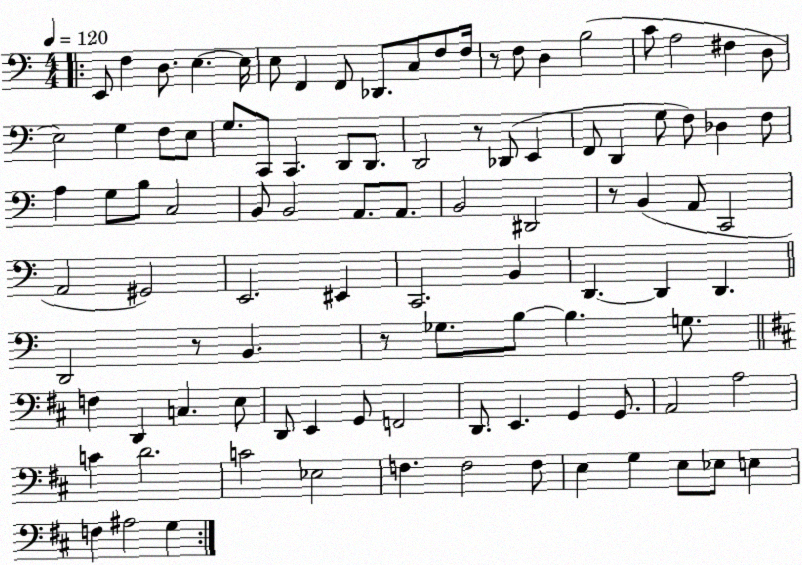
X:1
T:
M:4/4
L:1/8
Q:1/4=120
K:C clef=bass
|: E,, F,2 D,3/2 E,3- E,/2 | E, F,,2 F,, _D,,3/2 C, F, F,/2 | z F, D,2 (B,4 | C A,4 ^F,2 D, |
E,4) G,2 F, E, | G,3/2 C,, C,,3 D,, D,,3/2 | D,,4 z (_D,, E,,2 | F,, D,,2 G, F,) _D,2 F, |
A,2 G, B, C,4 | B,, B,,4 A,,3/2 A,,3/2 | B,,4 ^D,,4 | z (B,,2 A,, C,,4 |
A,,4 ^G,,4) | E,,6 ^E,,2 | C,,6 B,,2 | D,,3- D,,2 D,,3 ||
K:C clef=bass
D,,4 z B,,3 | z _G,3/2 B,- B,3 =G,3/2 ||
K:Bm clef=bass
=F,2 D,,2 =C,3 E, | D,, E,,2 G,, =F,,4 | D,,3/2 E,,3 G,,2 G,,3/2 | A,,4 A,4 |
=C2 D6 | =C4 _E,4 | =F,3 =F,4 =F, | E,2 G,2 E, _E, =E,2 |
=F,2 ^A,4 G,2 :|